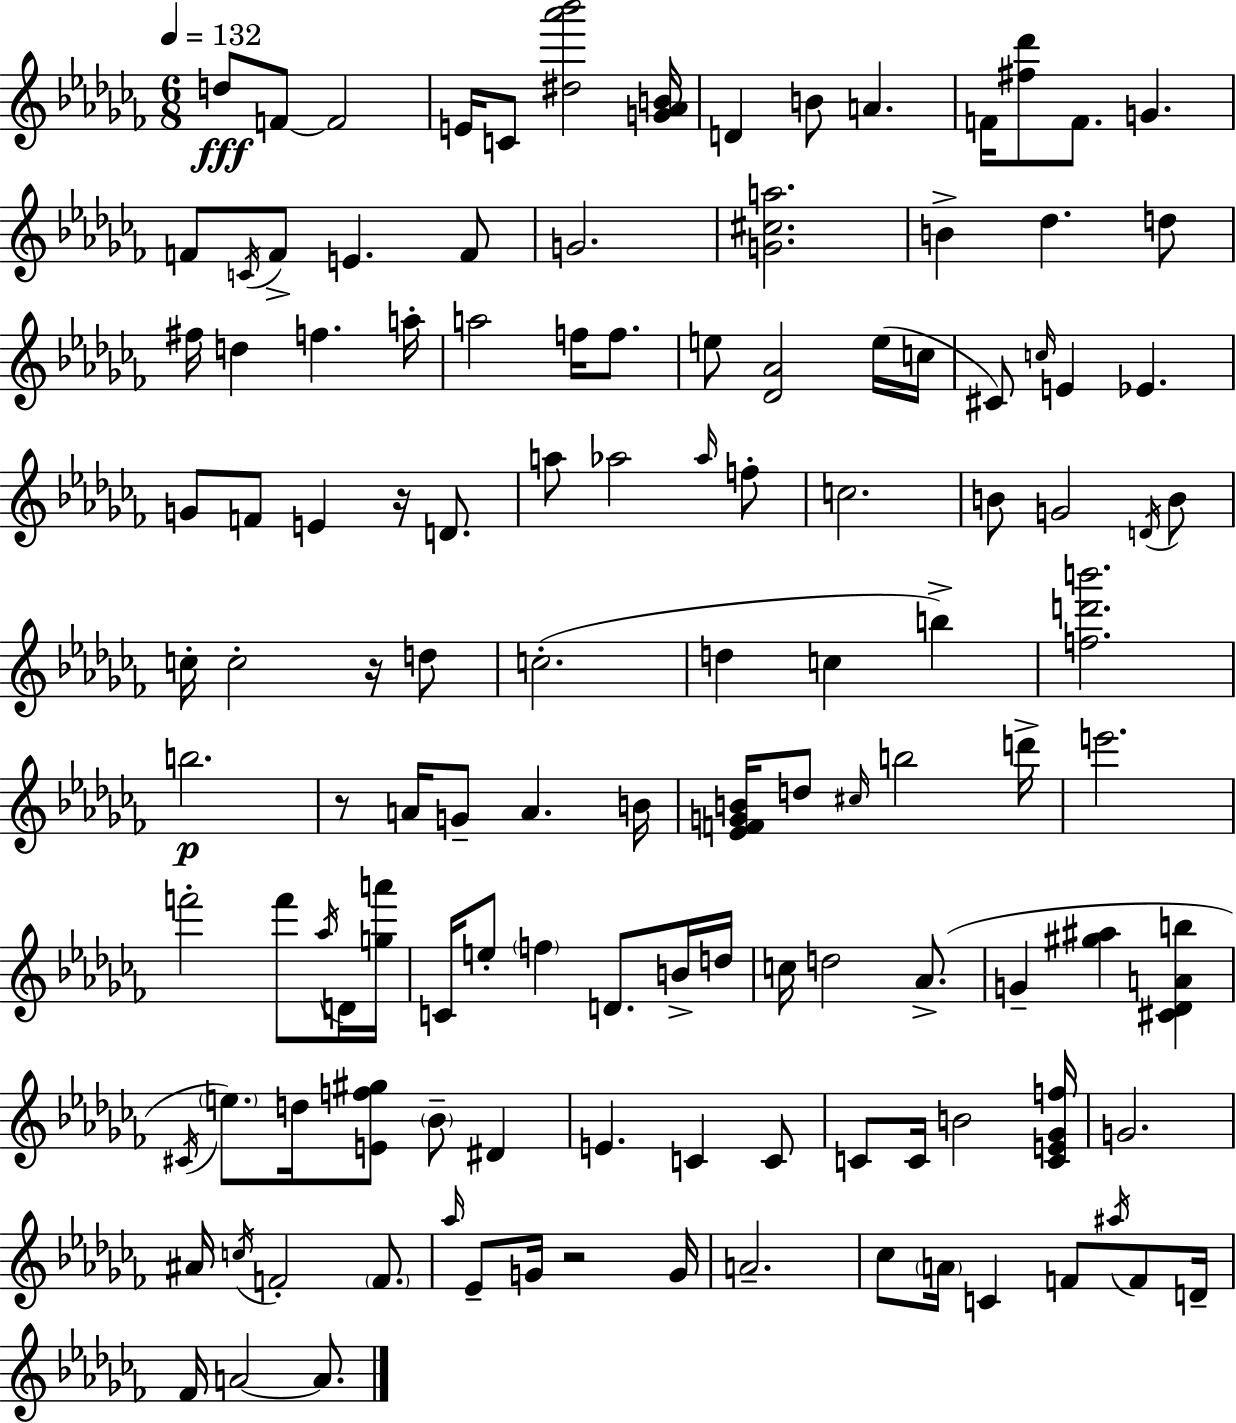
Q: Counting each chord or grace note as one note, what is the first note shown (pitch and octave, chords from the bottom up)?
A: D5